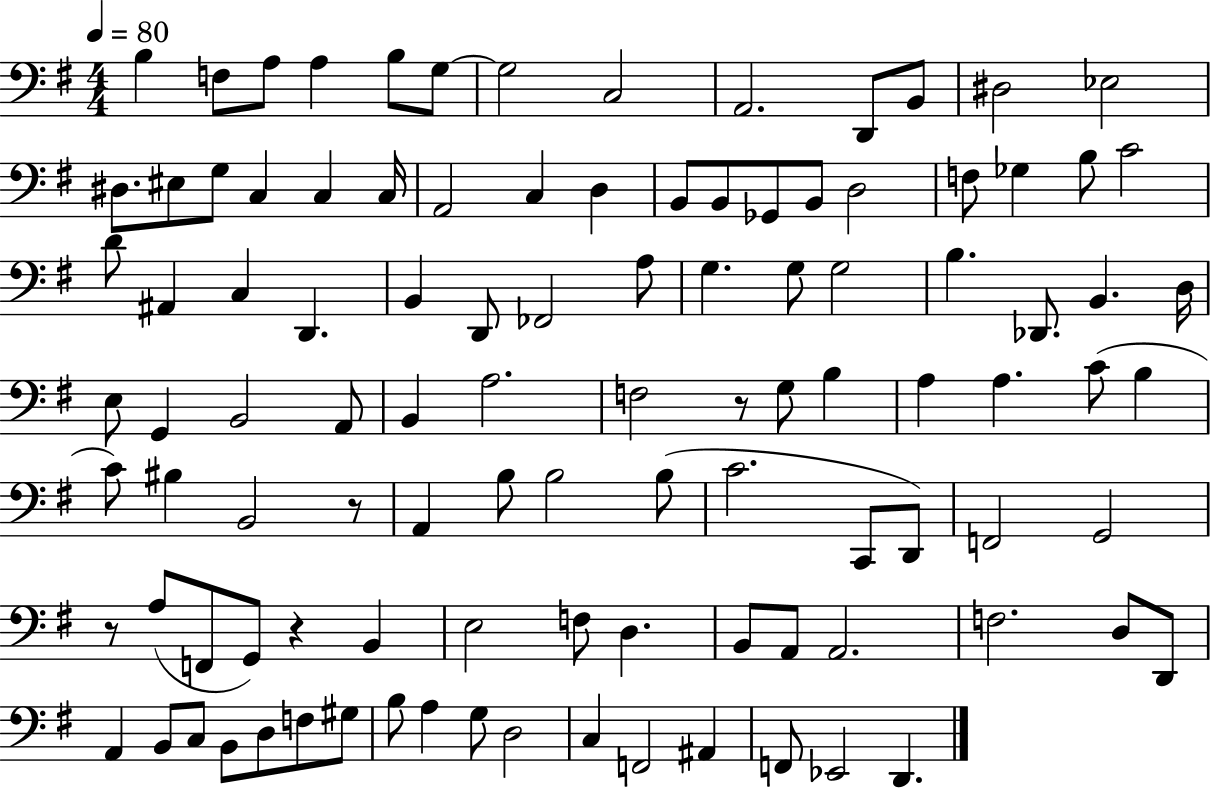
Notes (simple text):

B3/q F3/e A3/e A3/q B3/e G3/e G3/h C3/h A2/h. D2/e B2/e D#3/h Eb3/h D#3/e. E#3/e G3/e C3/q C3/q C3/s A2/h C3/q D3/q B2/e B2/e Gb2/e B2/e D3/h F3/e Gb3/q B3/e C4/h D4/e A#2/q C3/q D2/q. B2/q D2/e Fb2/h A3/e G3/q. G3/e G3/h B3/q. Db2/e. B2/q. D3/s E3/e G2/q B2/h A2/e B2/q A3/h. F3/h R/e G3/e B3/q A3/q A3/q. C4/e B3/q C4/e B#3/q B2/h R/e A2/q B3/e B3/h B3/e C4/h. C2/e D2/e F2/h G2/h R/e A3/e F2/e G2/e R/q B2/q E3/h F3/e D3/q. B2/e A2/e A2/h. F3/h. D3/e D2/e A2/q B2/e C3/e B2/e D3/e F3/e G#3/e B3/e A3/q G3/e D3/h C3/q F2/h A#2/q F2/e Eb2/h D2/q.